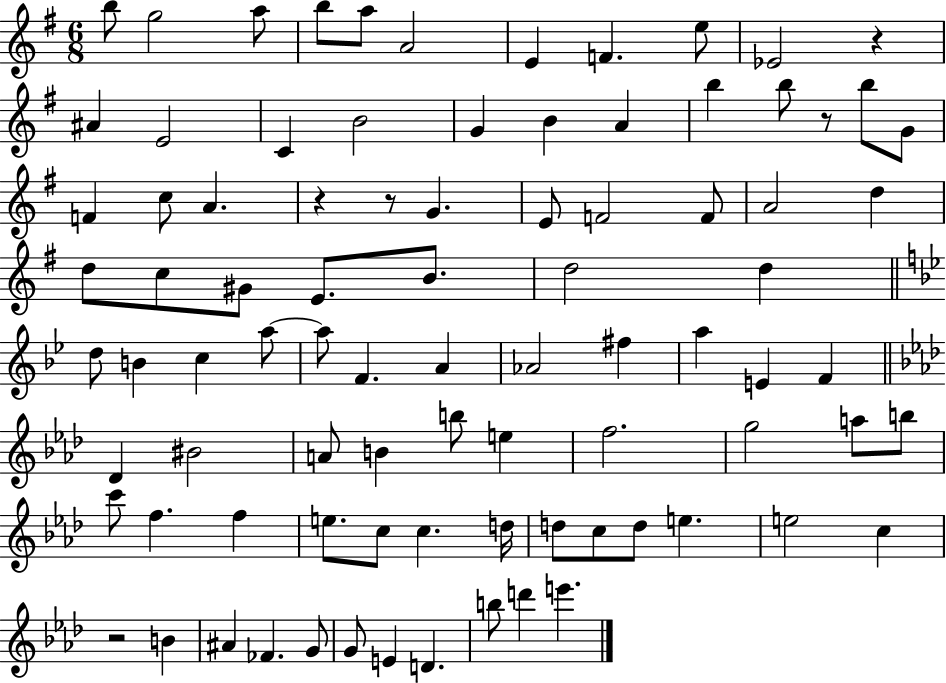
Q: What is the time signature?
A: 6/8